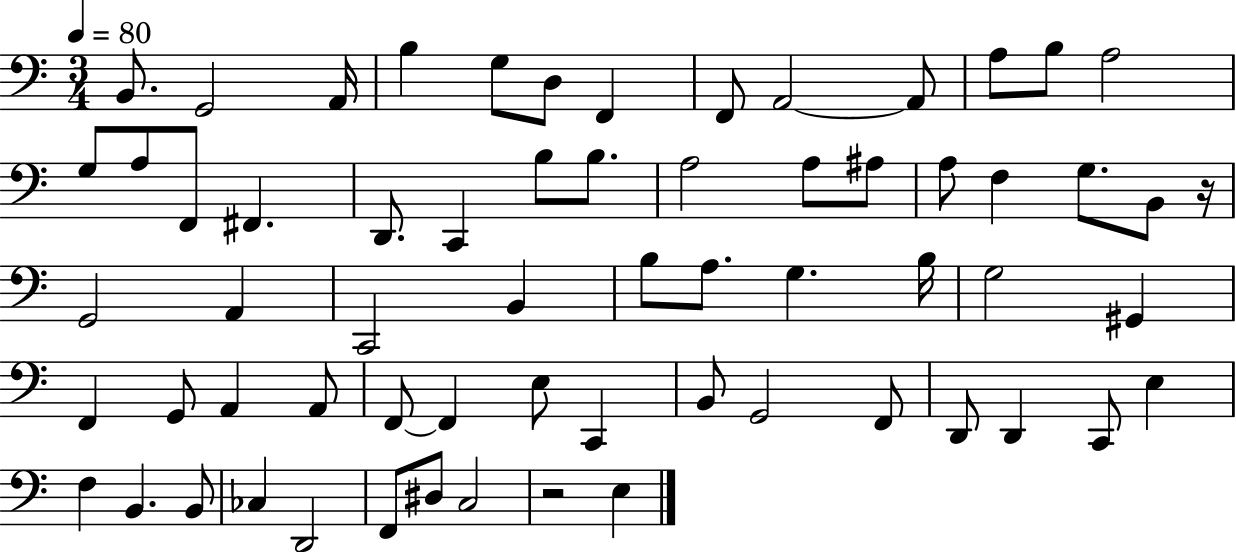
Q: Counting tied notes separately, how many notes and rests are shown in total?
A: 64